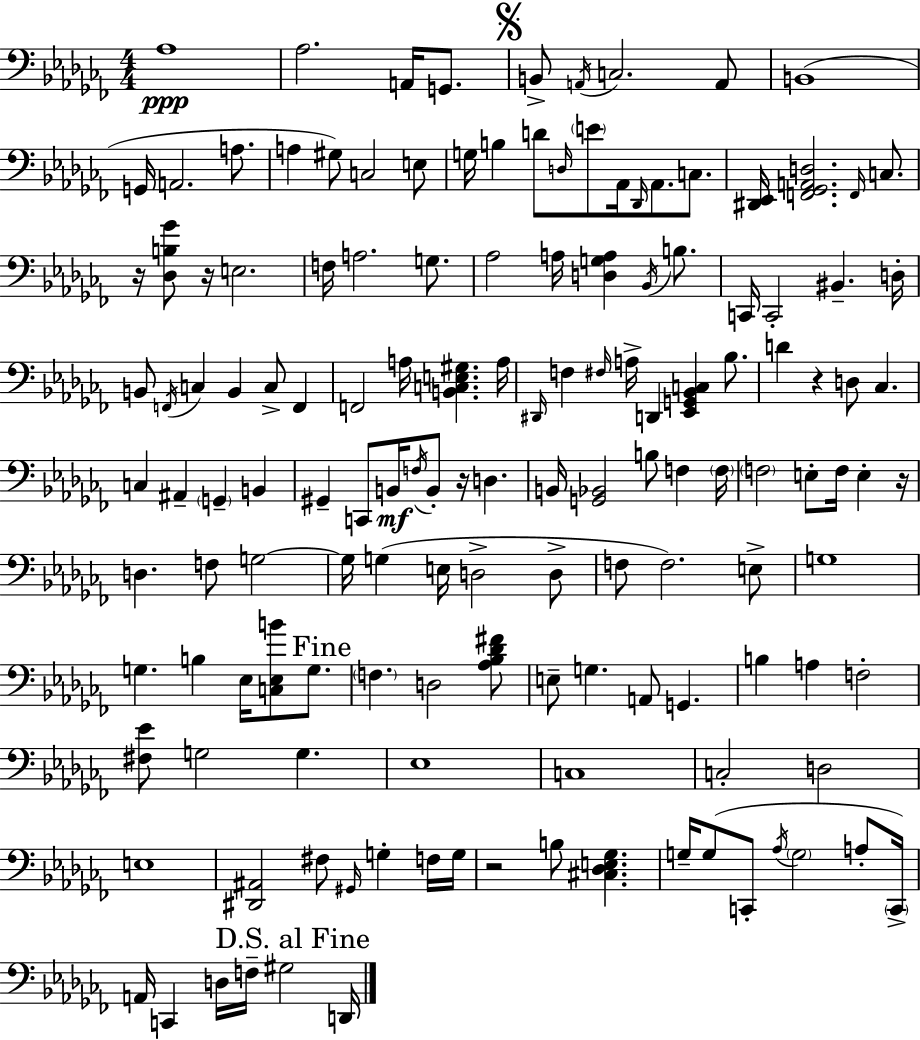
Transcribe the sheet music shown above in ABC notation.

X:1
T:
M:4/4
L:1/8
K:Abm clef=bass
!ppp!A,8 | A,6 =A,,/2 =G,,3/2 !segno!| !accent!=B,, {/=A,,/2} =C,6 =A,, | (=B,,8 |
=G,,/2 =A,,6 =A,3/2 | =A,2 ^G,) =C,4 =E, | =G,/2 =B,2 =D {=D,/2} =E A,,/2 {_D,,/2} A,,3/2 =C,3/2 | [^D,,E,,]/2 [=F,,G,,=A,,=D,]6 {=F,,/2} =C,3/2 |
z/2 [D,=B,G] z/2 =E,6 | =F,/2 =A,6 =G,3/2 | A,4 =A,/2 [=D,=G,=A,]2 {/B,,/2} =B,3/2 | =C,,/2 .=C,,4 !tenuto!^B,,3 .=D,/2 |
=B,, {/=F,,/2} =C,2 =B,,2 !accent!=C, =F,,2 | =F,,4 =A,/2 [=B,,=C,=E,^G,]3 =A,/2 | {^D,,/2} =F,2 {^F,/2} !accent!=A,/2 =D,,2 [E,,=G,,B,,=C,]2 B,3/2 | =D2 z2 =D, C,3 |
=C,2 !tenuto!^A,,2 !tenuto!=G,,2 =B,,2 | !tenuto!^G,,2 =C,, !mf!=B,,/2 {/=F,/2} .=B,, z/2 =D,3 | =B,,/2 [=G,,_B,,]4 =B, =F,2 =F,/2 | =F,4 .=E, =F,/2 .=E,2 z/2 |
=D,3 =F, =G,4- | =G,/2 (=G,2 =E,/2 !accent!=D,4 !accent!=D, | =F, =F,6) !accent!=E, | =G,8 |
=G,3 =B,2 E,/2 [=C,E,=B] =G,3/2 "^Fine"| =F,3 =D,4 [A,B,_D^F] | !tenuto!=E, =G,3 =A,, =G,,3 | =B,2 =A,2 .=F,4 |
[^F,E] =G,4 =G,3 | E,8 | =C,8 | .=C,4 =D,4 |
=E,8 | [^D,,^A,,]4 ^F, {^G,,/2} .=G,2 =F,/2 =G,/2 | z4 =B, [^C,D,=E,G,]3 | !tenuto!=G,/2 (=G, .=C,, {/A,/2} =G,4 .=A, !accent!=C,,/2) |
=A,,/2 =C,,2 =D,/2 !tenuto!=F,/2 ^G,4 =D,,/2 "^D.S. al Fine"|]